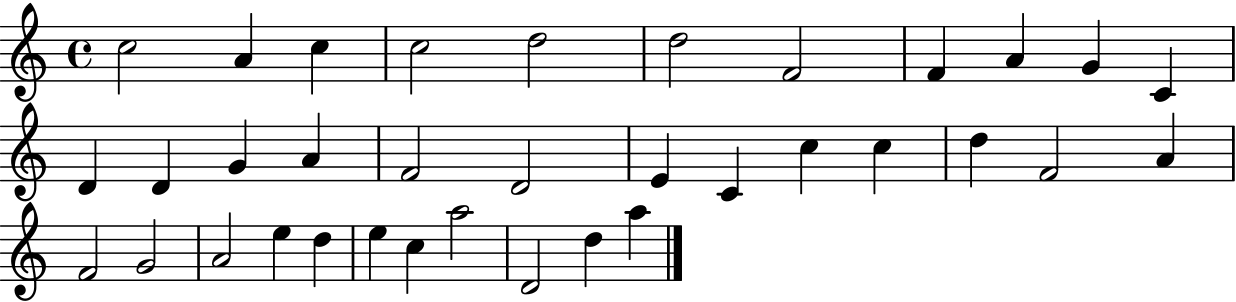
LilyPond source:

{
  \clef treble
  \time 4/4
  \defaultTimeSignature
  \key c \major
  c''2 a'4 c''4 | c''2 d''2 | d''2 f'2 | f'4 a'4 g'4 c'4 | \break d'4 d'4 g'4 a'4 | f'2 d'2 | e'4 c'4 c''4 c''4 | d''4 f'2 a'4 | \break f'2 g'2 | a'2 e''4 d''4 | e''4 c''4 a''2 | d'2 d''4 a''4 | \break \bar "|."
}